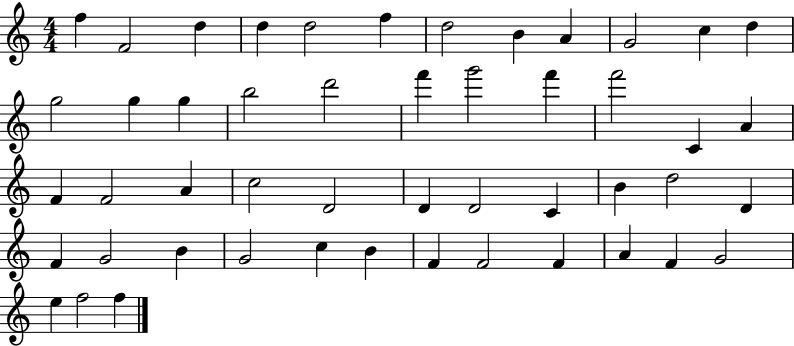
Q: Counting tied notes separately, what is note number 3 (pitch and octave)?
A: D5